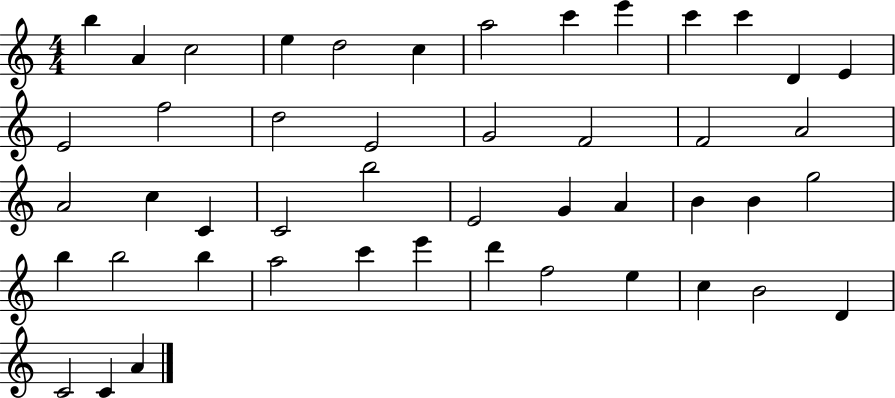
{
  \clef treble
  \numericTimeSignature
  \time 4/4
  \key c \major
  b''4 a'4 c''2 | e''4 d''2 c''4 | a''2 c'''4 e'''4 | c'''4 c'''4 d'4 e'4 | \break e'2 f''2 | d''2 e'2 | g'2 f'2 | f'2 a'2 | \break a'2 c''4 c'4 | c'2 b''2 | e'2 g'4 a'4 | b'4 b'4 g''2 | \break b''4 b''2 b''4 | a''2 c'''4 e'''4 | d'''4 f''2 e''4 | c''4 b'2 d'4 | \break c'2 c'4 a'4 | \bar "|."
}